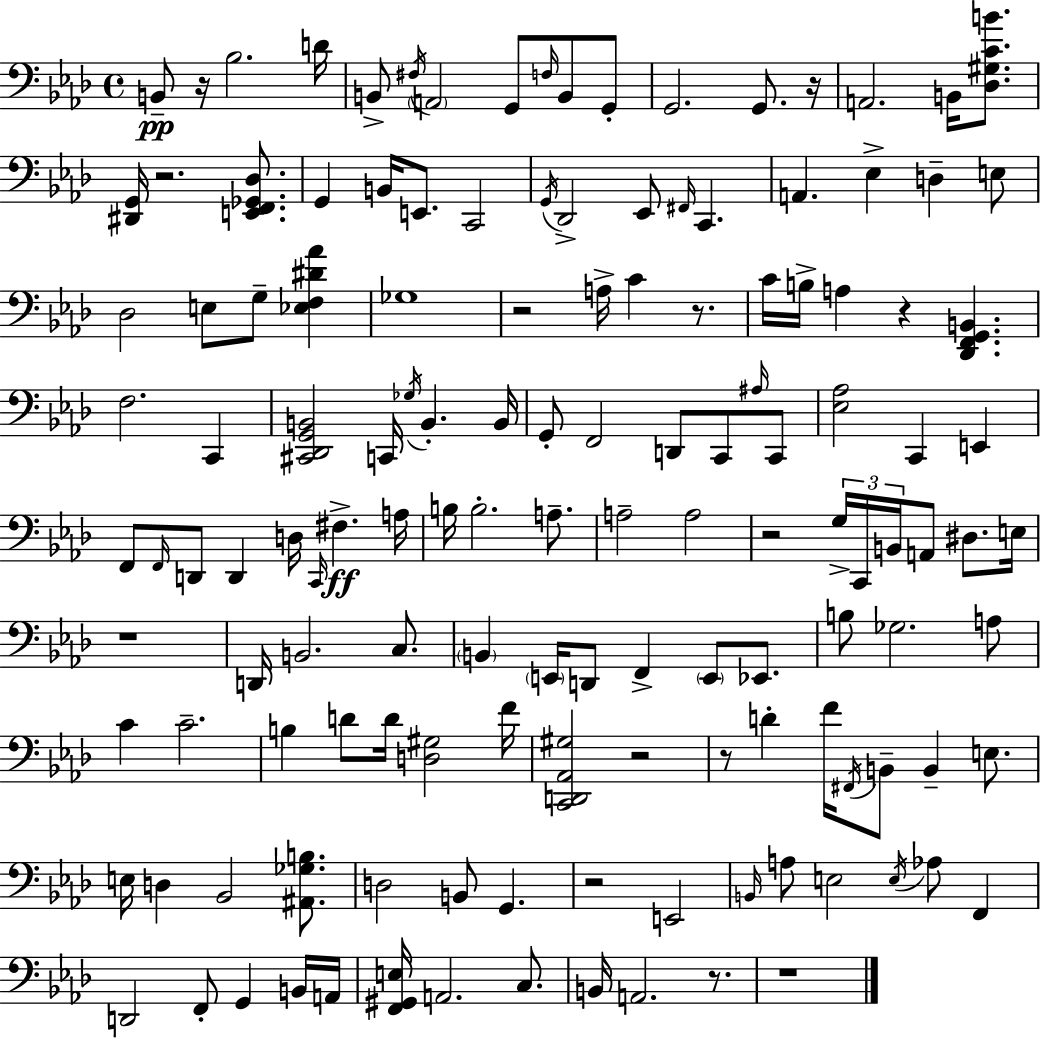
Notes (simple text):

B2/e R/s Bb3/h. D4/s B2/e {F#3/s} A2/h G2/e {F3/s} B2/e G2/e G2/h. G2/e. R/s A2/h. B2/s [Db3,G#3,C4,B4]/e. [D#2,G2]/s R/h. [E2,F2,Gb2,Db3]/e. G2/q B2/s E2/e. C2/h {G2/s} Db2/h Eb2/e {F#2/s} C2/q. A2/q. Eb3/q D3/q E3/e Db3/h E3/e G3/e [Eb3,F3,D#4,Ab4]/q Gb3/w R/h A3/s C4/q R/e. C4/s B3/s A3/q R/q [Db2,F2,G2,B2]/q. F3/h. C2/q [C#2,Db2,G2,B2]/h C2/s {Gb3/s} B2/q. B2/s G2/e F2/h D2/e C2/e {A#3/s} C2/e [Eb3,Ab3]/h C2/q E2/q F2/e {F2/s} D2/e D2/q D3/s {C2/s} F#3/q. A3/s B3/s B3/h. A3/e. A3/h A3/h R/h 3(G3/s C2/s B2/s) A2/e D#3/e. E3/s R/w D2/s B2/h. C3/e. B2/q E2/s D2/e F2/q E2/e Eb2/e. B3/e Gb3/h. A3/e C4/q C4/h. B3/q D4/e D4/s [D3,G#3]/h F4/s [C2,D2,Ab2,G#3]/h R/h R/e D4/q F4/s {F#2/s} B2/e B2/q E3/e. E3/s D3/q Bb2/h [A#2,Gb3,B3]/e. D3/h B2/e G2/q. R/h E2/h {B2/s} A3/e E3/h {E3/s} Ab3/e F2/q D2/h F2/e G2/q B2/s A2/s [F2,G#2,E3]/s A2/h. C3/e. B2/s A2/h. R/e. R/w